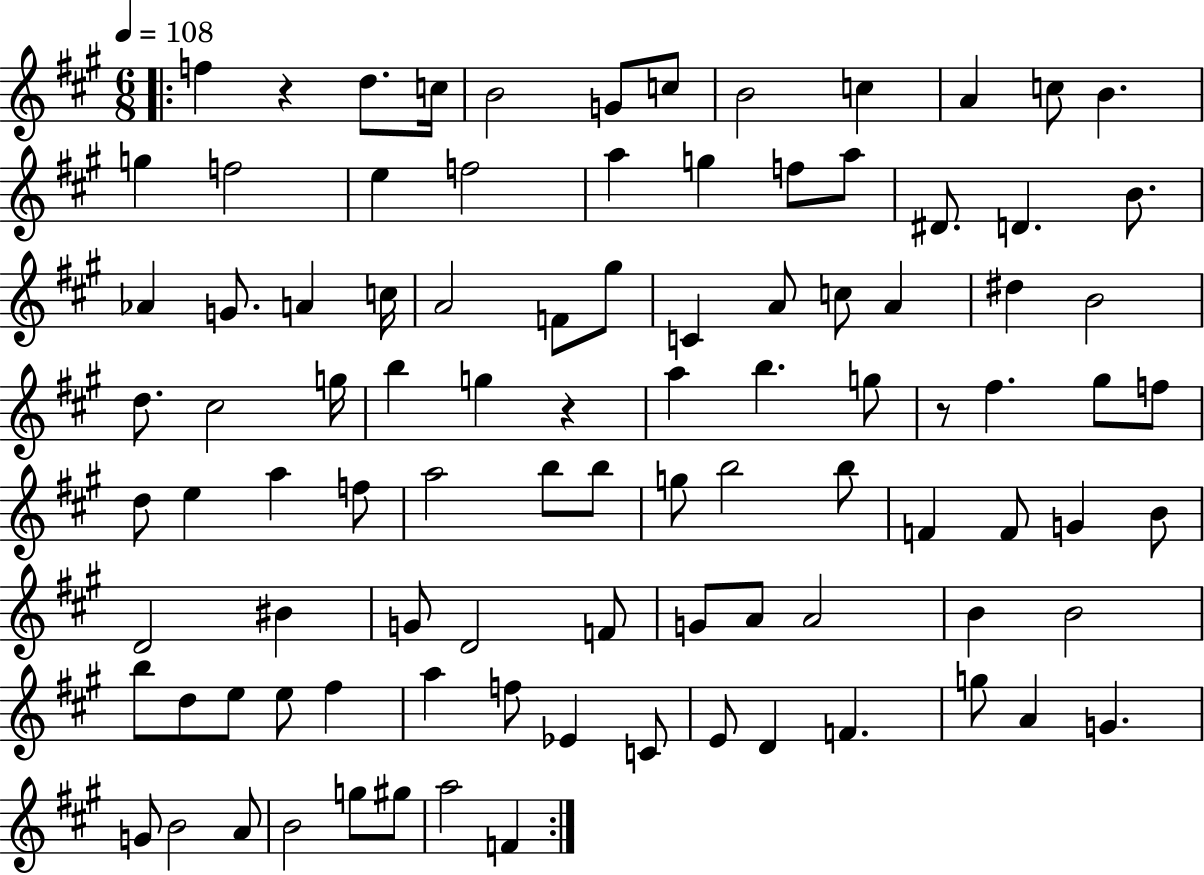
X:1
T:
M:6/8
L:1/8
Q:1/4=108
K:A
|: =f2 z2 d3/2 =c/2 | B4 =G =c | B4 =c2 | A2 =c B3 |
=g2 =f4 | e2 =f4 | a2 =g2 =f a | ^D3/2 =D3 B3/2 |
_A2 =G3/2 =A2 =c/2 | A4 =F g | =C2 A =c A2 | ^d2 B4 |
d3/2 c4 =g/2 | b2 =g2 z2 | a2 b3 =g | z f3 g =f |
d e2 a2 =f | a4 b b | =g b4 b | =F2 =F =G2 B |
D4 ^B2 | =G D4 =F | =G A A4 | B2 B4 |
b d e e f2 | a2 =f _E2 =C | E D2 =F3 | =g A2 =G3 |
=G B4 A | B4 =g ^g | a4 =F2 :|